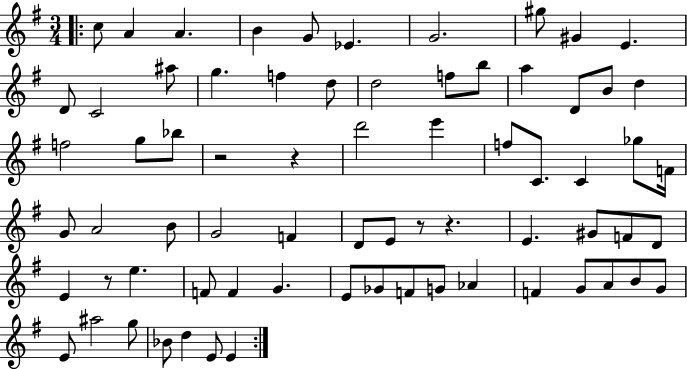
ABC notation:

X:1
T:
M:3/4
L:1/8
K:G
|: c A2 A3 | B2 G _E3 | G6 | ^g ^G2 E3 |
D C4 ^a | g3 =f2 d | d4 =f b | a2 D B d2 |
=f4 g _b | z4 z2 | d'4 e'2 | =f C3/2 C2 _g =F/2 |
G A4 B | G4 =F2 | D E z z3 | E3 ^G =F D |
E2 z e3 | =F =F2 G3 | E _G =F =G _A2 | =F2 G A B G |
E ^a4 g | _B d2 E E2 :|